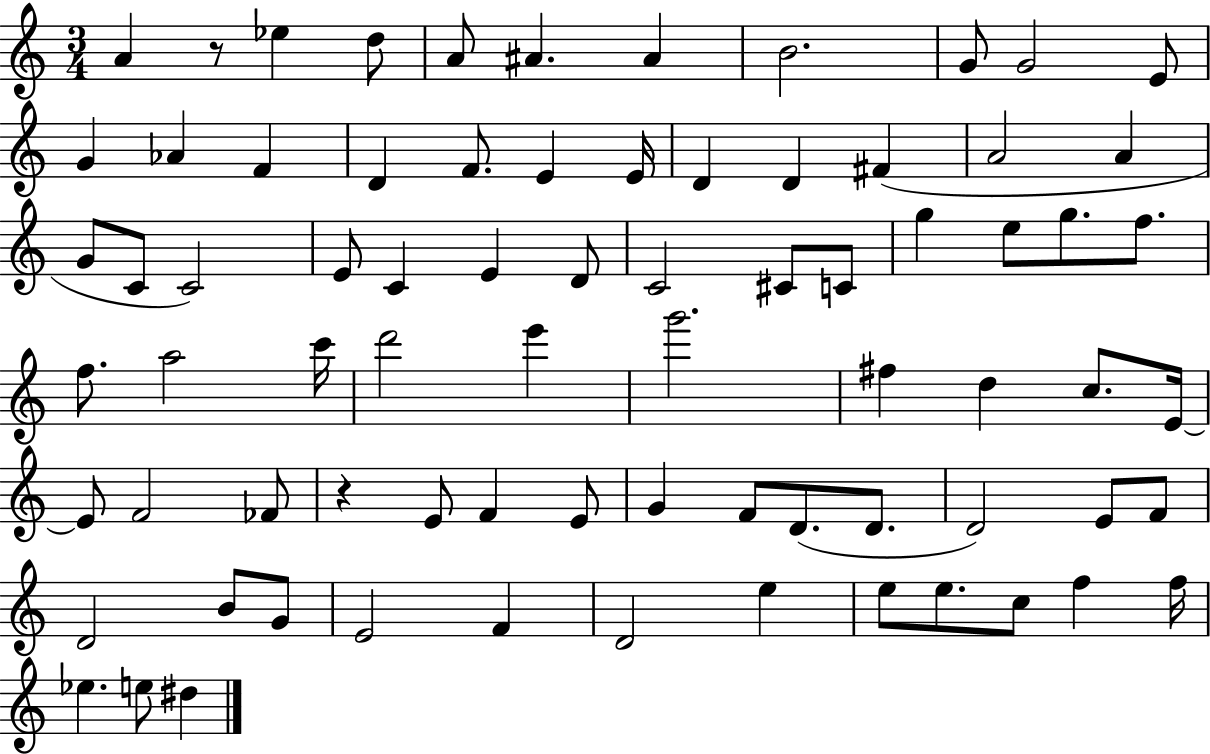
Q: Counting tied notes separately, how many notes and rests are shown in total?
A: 76